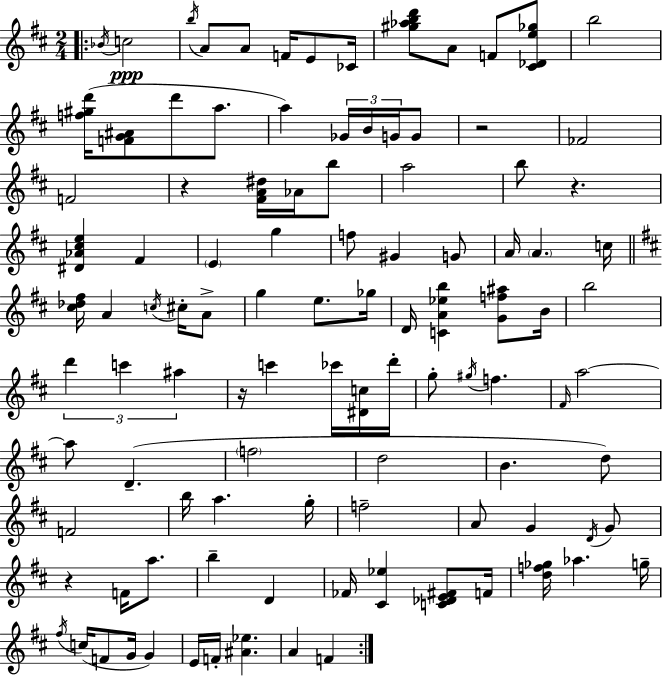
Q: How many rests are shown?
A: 5